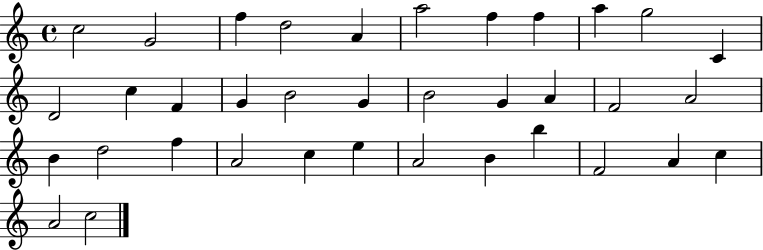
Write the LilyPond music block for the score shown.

{
  \clef treble
  \time 4/4
  \defaultTimeSignature
  \key c \major
  c''2 g'2 | f''4 d''2 a'4 | a''2 f''4 f''4 | a''4 g''2 c'4 | \break d'2 c''4 f'4 | g'4 b'2 g'4 | b'2 g'4 a'4 | f'2 a'2 | \break b'4 d''2 f''4 | a'2 c''4 e''4 | a'2 b'4 b''4 | f'2 a'4 c''4 | \break a'2 c''2 | \bar "|."
}